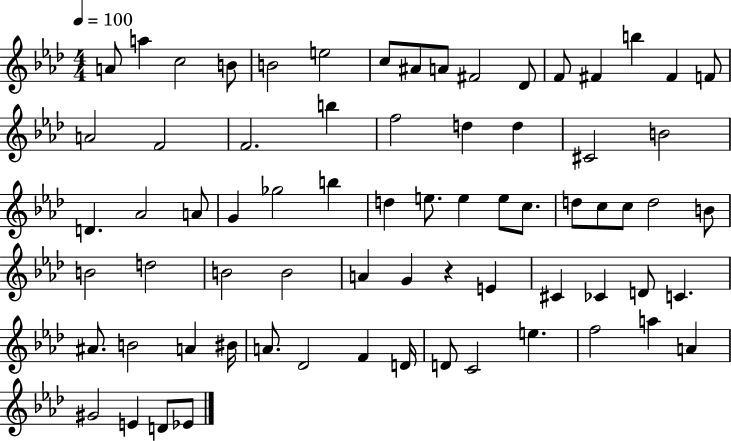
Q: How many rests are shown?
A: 1